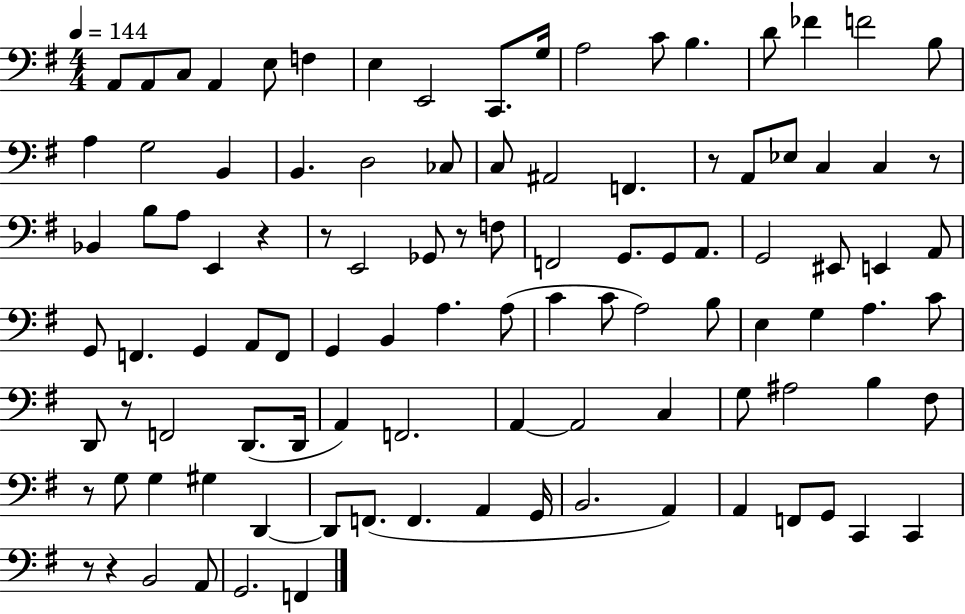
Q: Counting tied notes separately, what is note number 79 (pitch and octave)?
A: D2